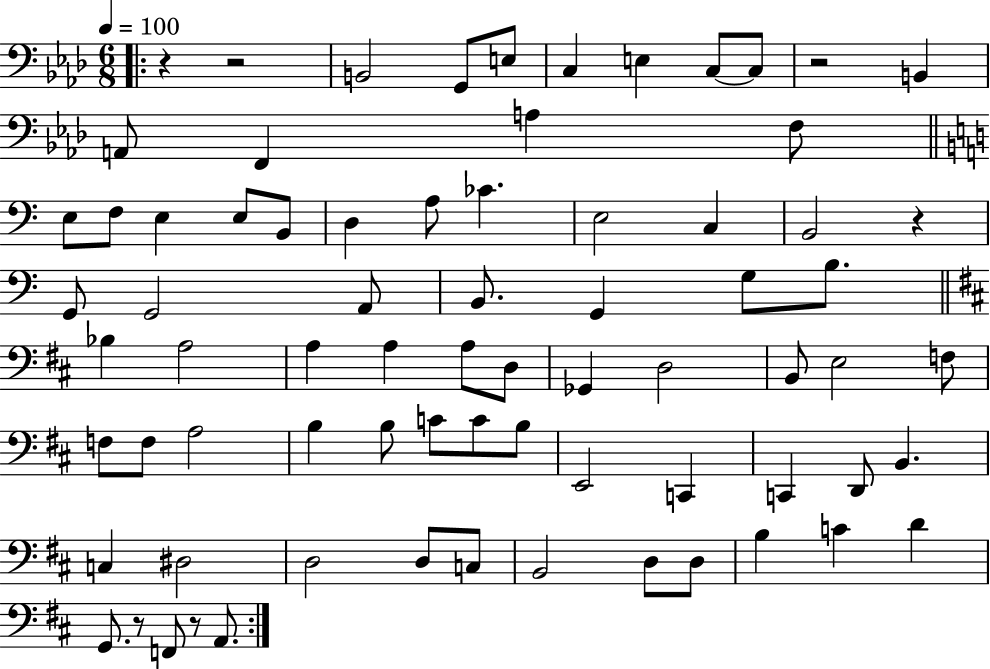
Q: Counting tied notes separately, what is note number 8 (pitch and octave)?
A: B2